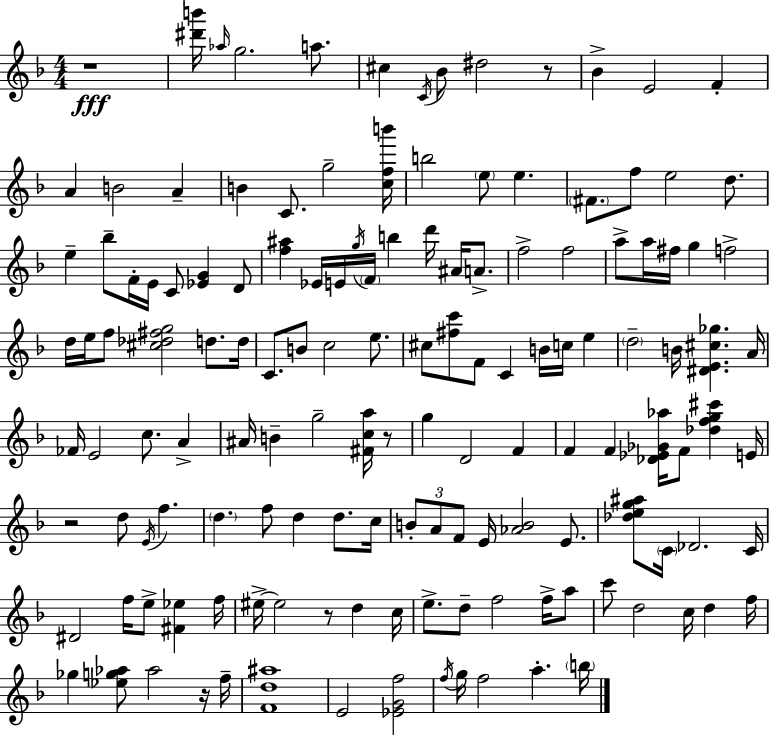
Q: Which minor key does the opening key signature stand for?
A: D minor